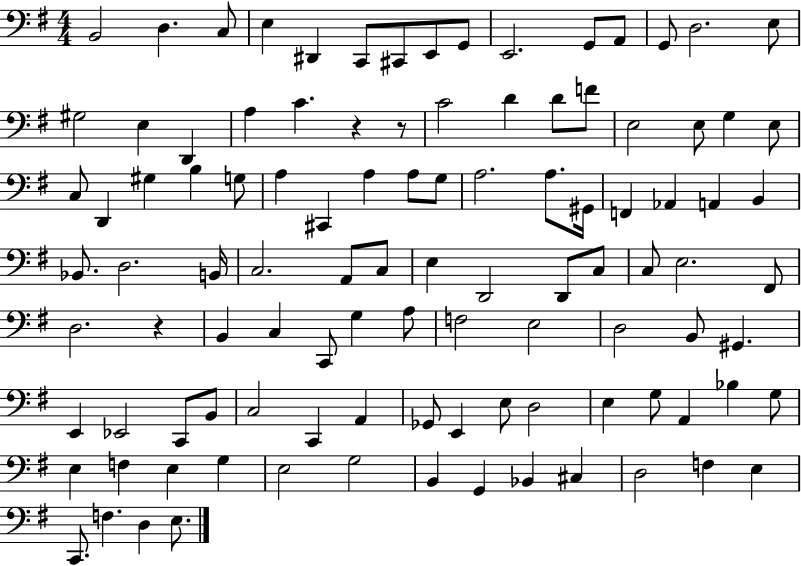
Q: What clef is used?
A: bass